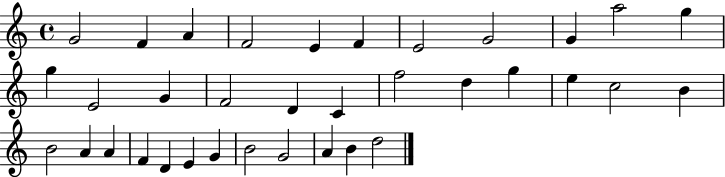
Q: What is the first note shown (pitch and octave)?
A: G4